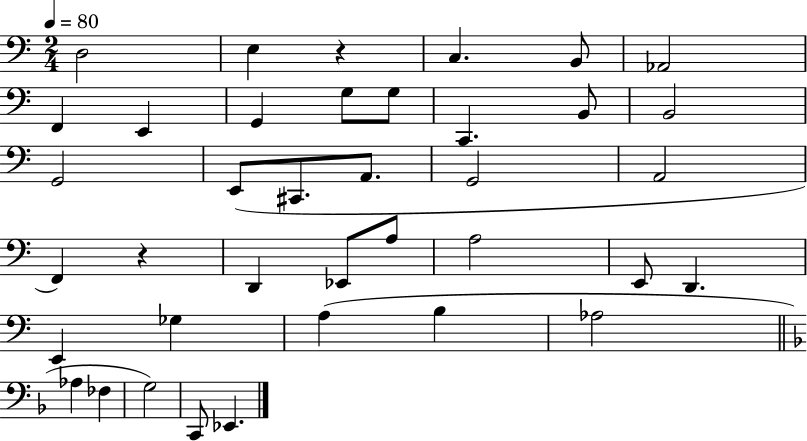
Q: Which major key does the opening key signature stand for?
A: C major